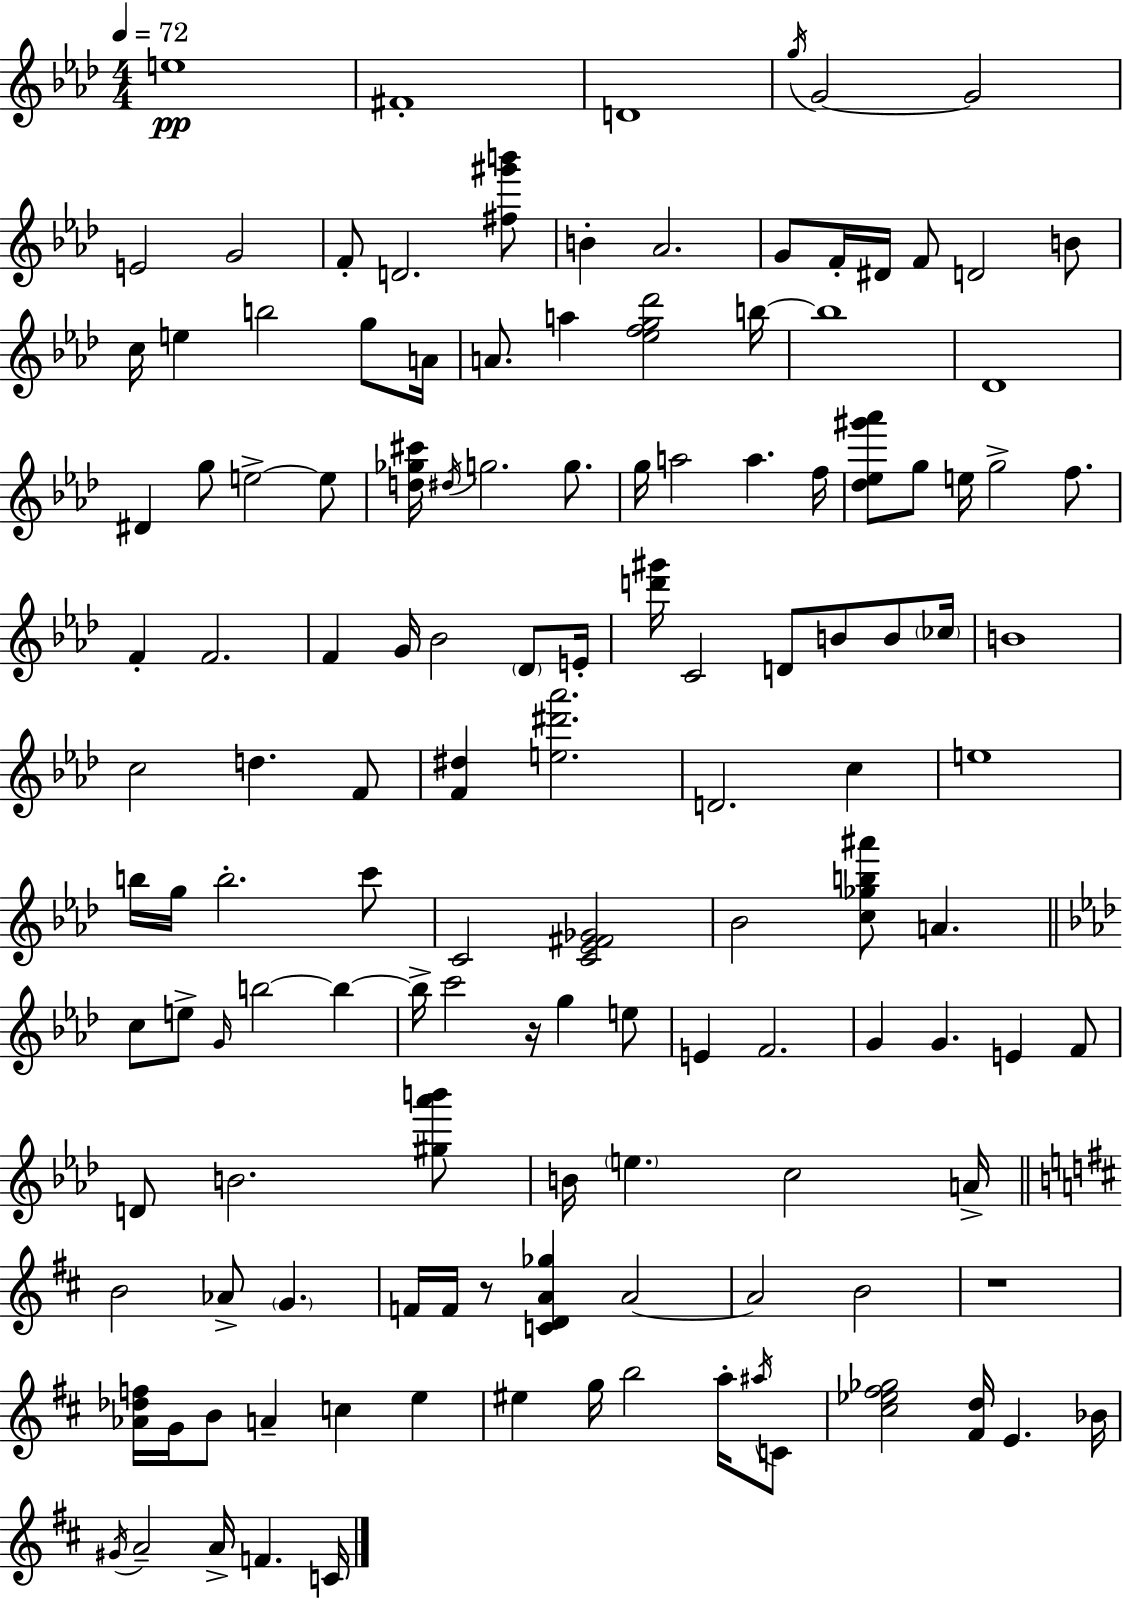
X:1
T:
M:4/4
L:1/8
Q:1/4=72
K:Ab
!pp!=e8 | .^F8 | =D8 | {/g/2} G4- G4 |
=E4 G4 | .F =D6 [^f^g'=b'] | .=B2 A6 | G .F/2 ^D/2 F =D4 =B |
c/2 =e2 =b4 g =A/2 | =A3/2 =a2 [efgd']4 =b/2- | =b8 | D8 |
^D2 g !accent!=e4- =e | [=d_g^c']/2 {/^d/2} =g6 =g3/2 | g/2 =a4 =a3 f/2 | [de^g'a'] =g =e/2 !accent!=g4 f3/2 |
.F2 F6 | F2 G/2 B4 D .=E/2 | [=d'^g']/2 C4 =D =B =B _c/2 | =B8 |
c4 =d3 F | [F^d]2 [=e^d'a']6 | =D6 c2 | =e8 |
=b/2 g/2 .=b6 c' | C4 [CE^F_G]4 | B4 [c_g=b^a'] =A3 ||
K:Fm
c !accent!=e {G/2} =b4- =b2- | !accent!=b/2 c'4 z/2 g2 =e | =E2 F6 | G2 G3 =E2 F |
=D =B6 [^ga'=b'] | =B/2 =e3 c4 !accent!=A/2 ||
K:Bm
B4 !accent!_A G3 | =F/2 =F/2 z [=CDA_g]2 A4- | A4 B4 | z8 |
[_A_d=f]/2 G/2 B !tenuto!=A2 =c2 e2 | ^e2 g/2 b4 .a/2 {/^a/2} =C | [c_ef_g]4 [Fd]/2 =E3 _B/2 | {/^G/2} !tenuto!A4 !accent!A/2 =F3 =C/2 |]